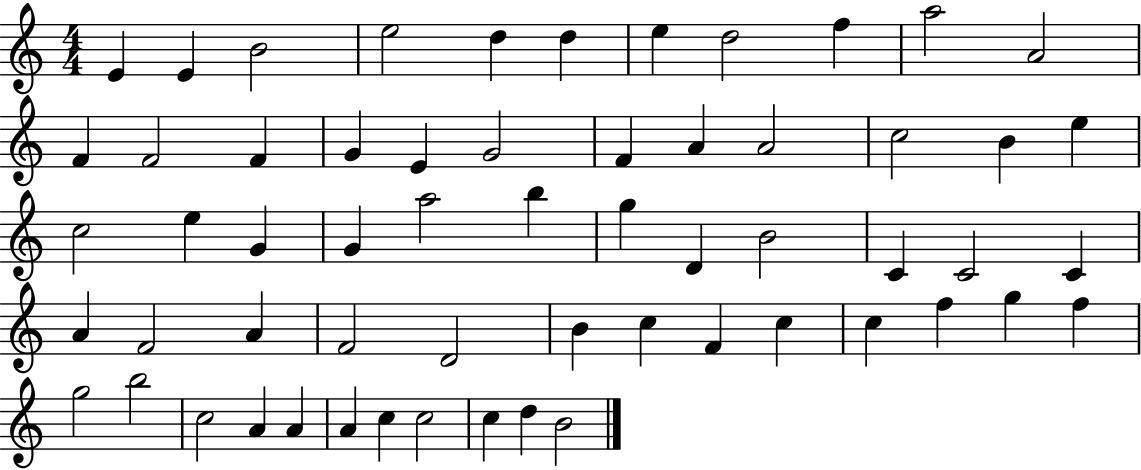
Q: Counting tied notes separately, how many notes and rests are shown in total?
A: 59